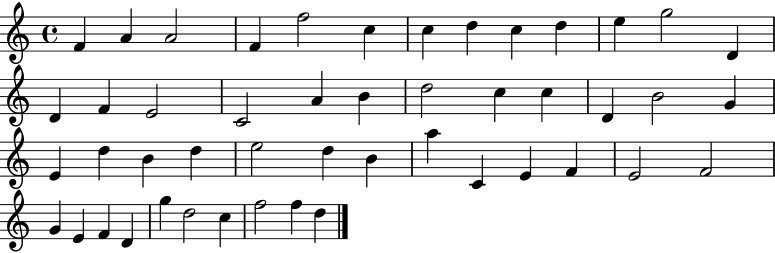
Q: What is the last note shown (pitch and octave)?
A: D5